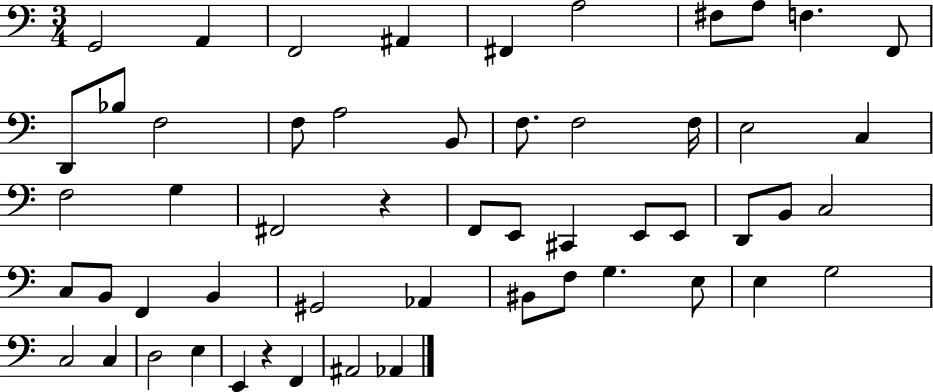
{
  \clef bass
  \numericTimeSignature
  \time 3/4
  \key c \major
  g,2 a,4 | f,2 ais,4 | fis,4 a2 | fis8 a8 f4. f,8 | \break d,8 bes8 f2 | f8 a2 b,8 | f8. f2 f16 | e2 c4 | \break f2 g4 | fis,2 r4 | f,8 e,8 cis,4 e,8 e,8 | d,8 b,8 c2 | \break c8 b,8 f,4 b,4 | gis,2 aes,4 | bis,8 f8 g4. e8 | e4 g2 | \break c2 c4 | d2 e4 | e,4 r4 f,4 | ais,2 aes,4 | \break \bar "|."
}